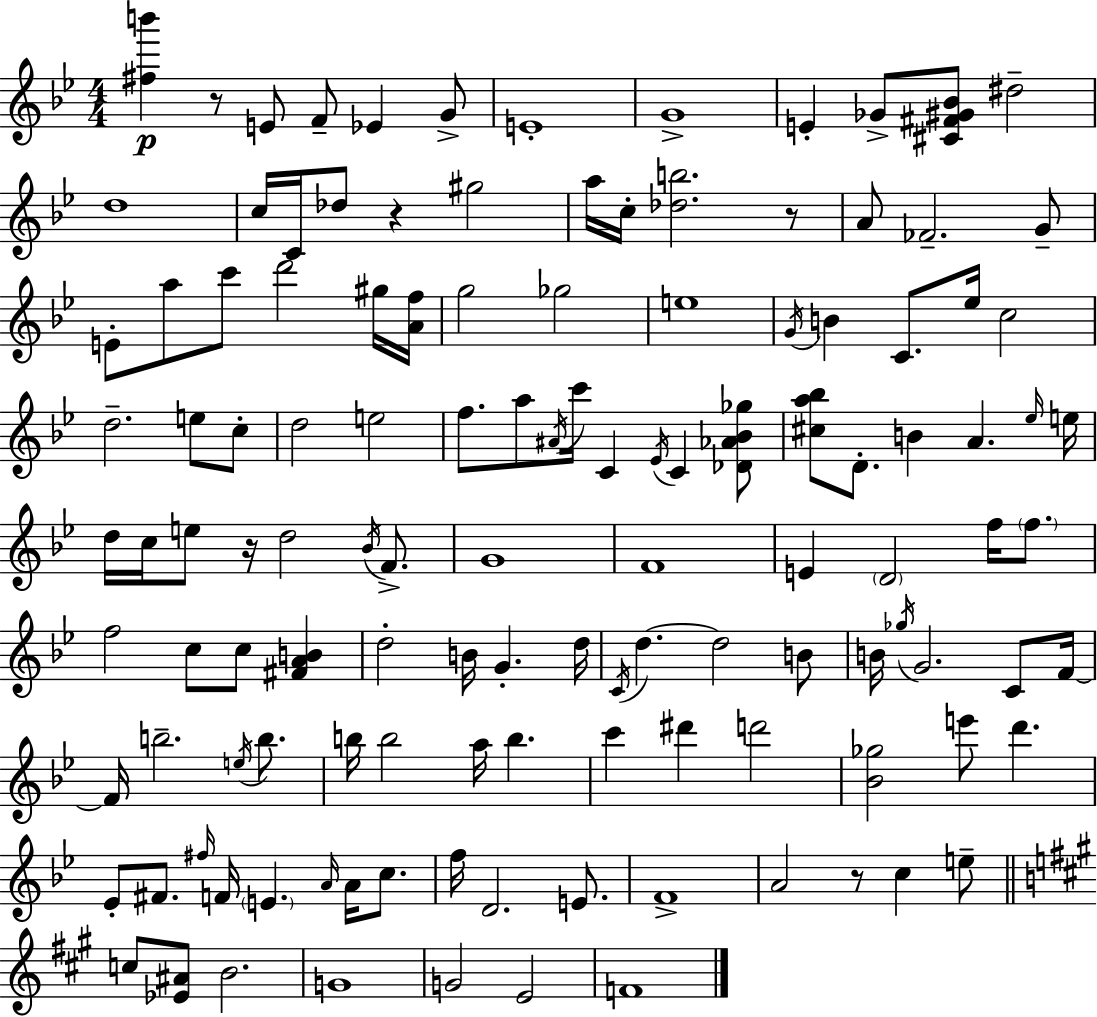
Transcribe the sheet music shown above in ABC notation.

X:1
T:
M:4/4
L:1/8
K:Gm
!p![^f=b']2 z =E !tenuto!=F _E2 !accent!G | .=E8 | !accent!G8 | .=E2 !accent!_G [^C^F^GB] !tenuto!^d4 |
d8 | c/2 C/2 _d z2 ^g4 | a/2 .c/2 [_d=b]6 z | A !tenuto!_F6 !tenuto!G |
.=E a c' d'4 ^g/2 [Af]/2 | g4 _g4 | =e8 | {/G/2} =B2 C3/2 e/2 c4 |
!tenuto!d6 =e .c | d4 =e4 | f3/2 a {/^A/2} c'/2 C2 {/E/2} C2 [_D_AB_g] | [^cab] .D3/2 =B2 A3 {e/2} =e/2 |
d/2 c/2 =e z/2 d4 {/B/2} !accent!F3/2 | G8 | F8 | =E2 D4 f/2 f3/2 |
f4 c c [^FA=B]2 | .d4 =B/2 .G3 d/2 | {/C/2} d3- d4 =B | =B/2 {/_g/2} =G6 C F/2- |
F/2 !tenuto!=b6 {/=e/2} =b3/2 | =b/2 =b4 a/2 =b3 | c'2 ^d'2 =d'4 | [B_g]4 =e' d'3 |
.E ^F3/2 {^f/2} =F/2 =E3 {A/2} A/2 c3/2 | f/2 D6 =E3/2 | !accent!F8 | A4 z c2 !tenuto!=e ||
K:A
=c [_E^A] B6 | =G8 | =G4 E4 | =F8 |]